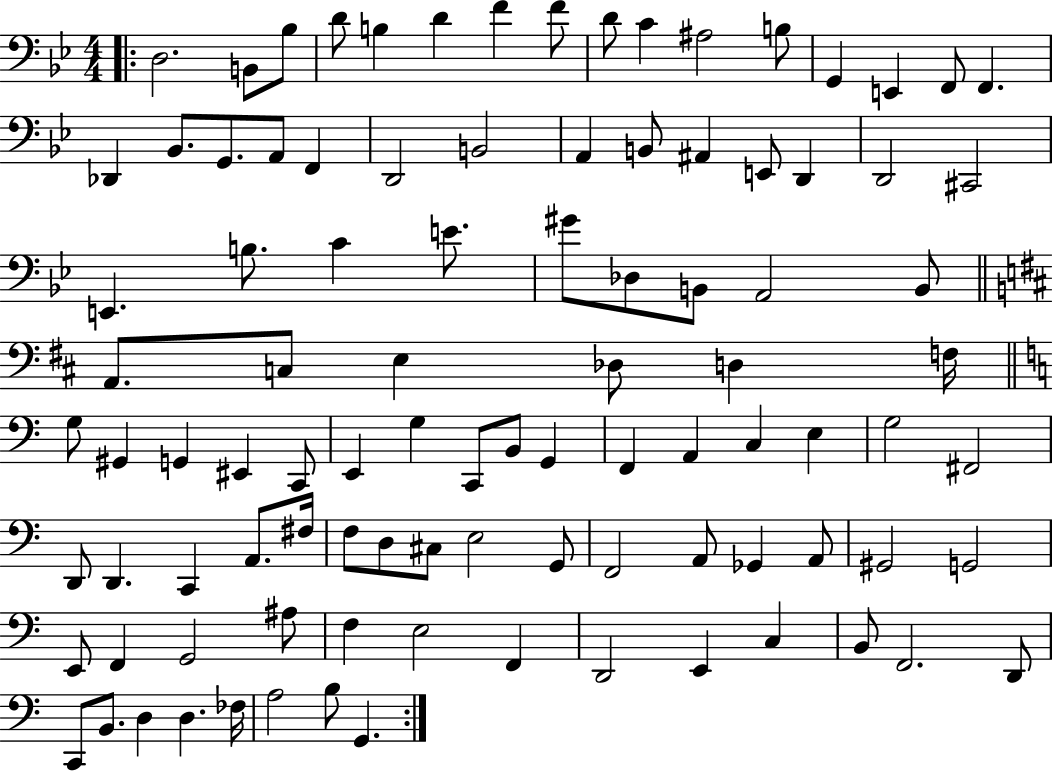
D3/h. B2/e Bb3/e D4/e B3/q D4/q F4/q F4/e D4/e C4/q A#3/h B3/e G2/q E2/q F2/e F2/q. Db2/q Bb2/e. G2/e. A2/e F2/q D2/h B2/h A2/q B2/e A#2/q E2/e D2/q D2/h C#2/h E2/q. B3/e. C4/q E4/e. G#4/e Db3/e B2/e A2/h B2/e A2/e. C3/e E3/q Db3/e D3/q F3/s G3/e G#2/q G2/q E#2/q C2/e E2/q G3/q C2/e B2/e G2/q F2/q A2/q C3/q E3/q G3/h F#2/h D2/e D2/q. C2/q A2/e. F#3/s F3/e D3/e C#3/e E3/h G2/e F2/h A2/e Gb2/q A2/e G#2/h G2/h E2/e F2/q G2/h A#3/e F3/q E3/h F2/q D2/h E2/q C3/q B2/e F2/h. D2/e C2/e B2/e. D3/q D3/q. Fb3/s A3/h B3/e G2/q.